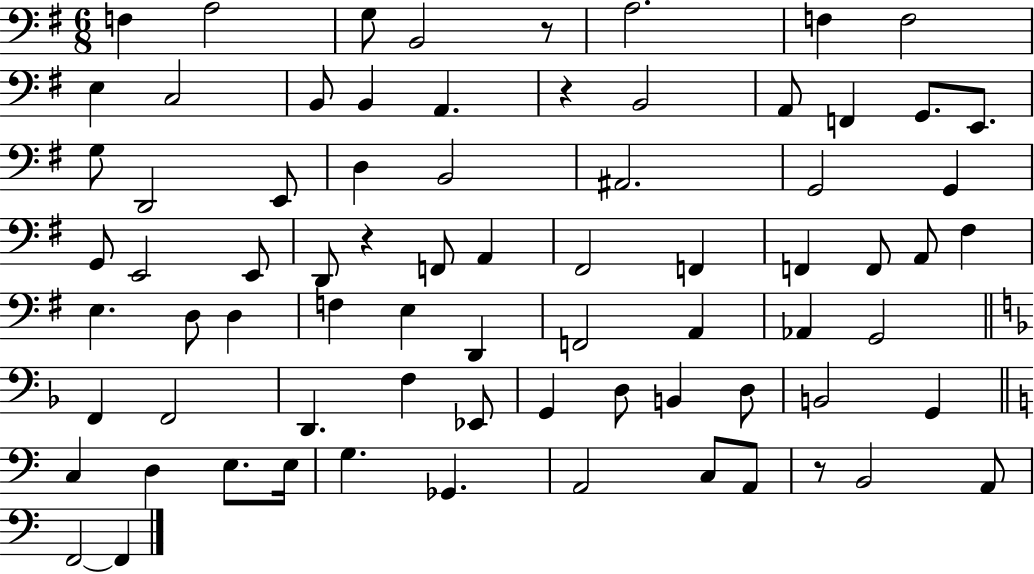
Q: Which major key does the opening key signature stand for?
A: G major